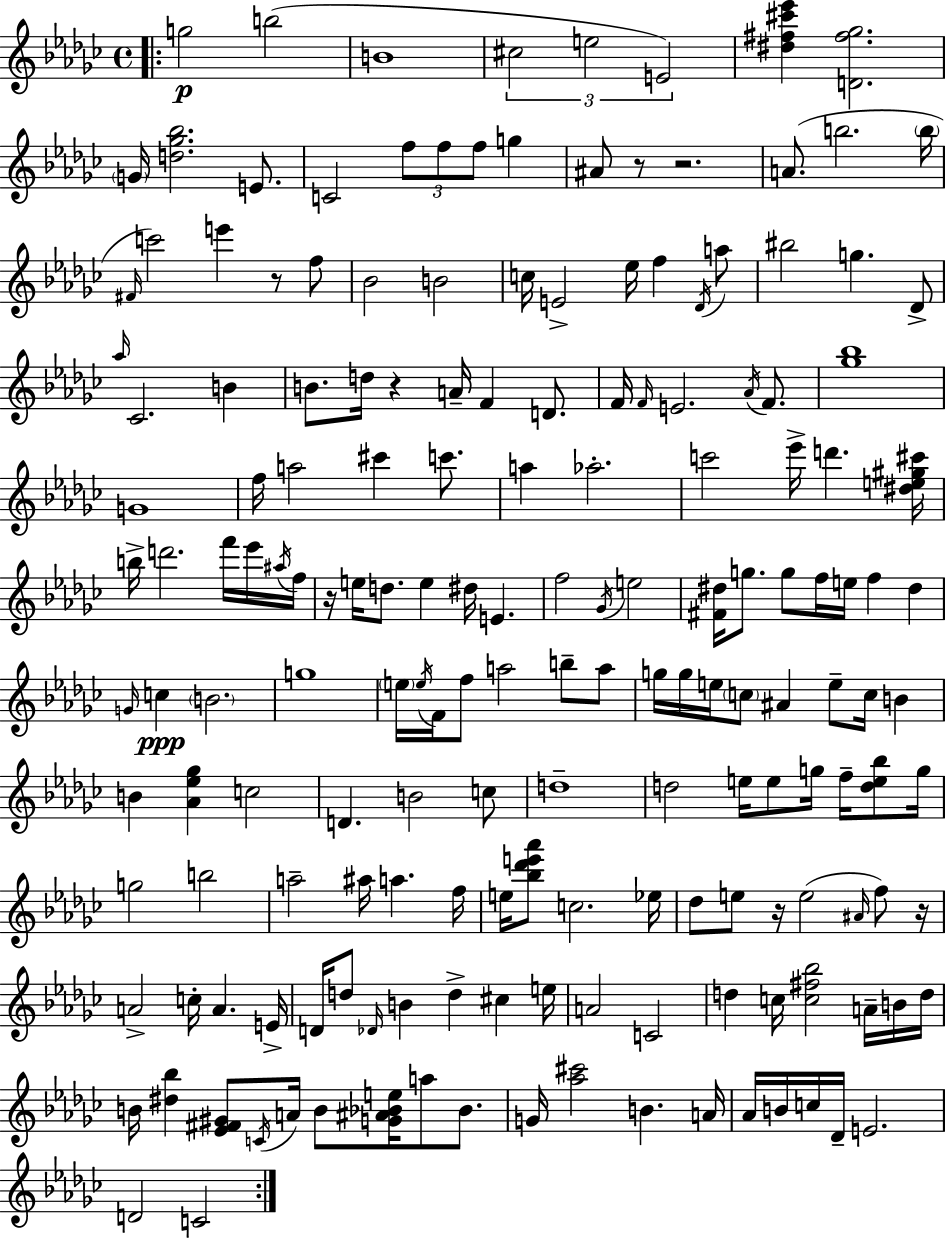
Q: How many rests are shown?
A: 7